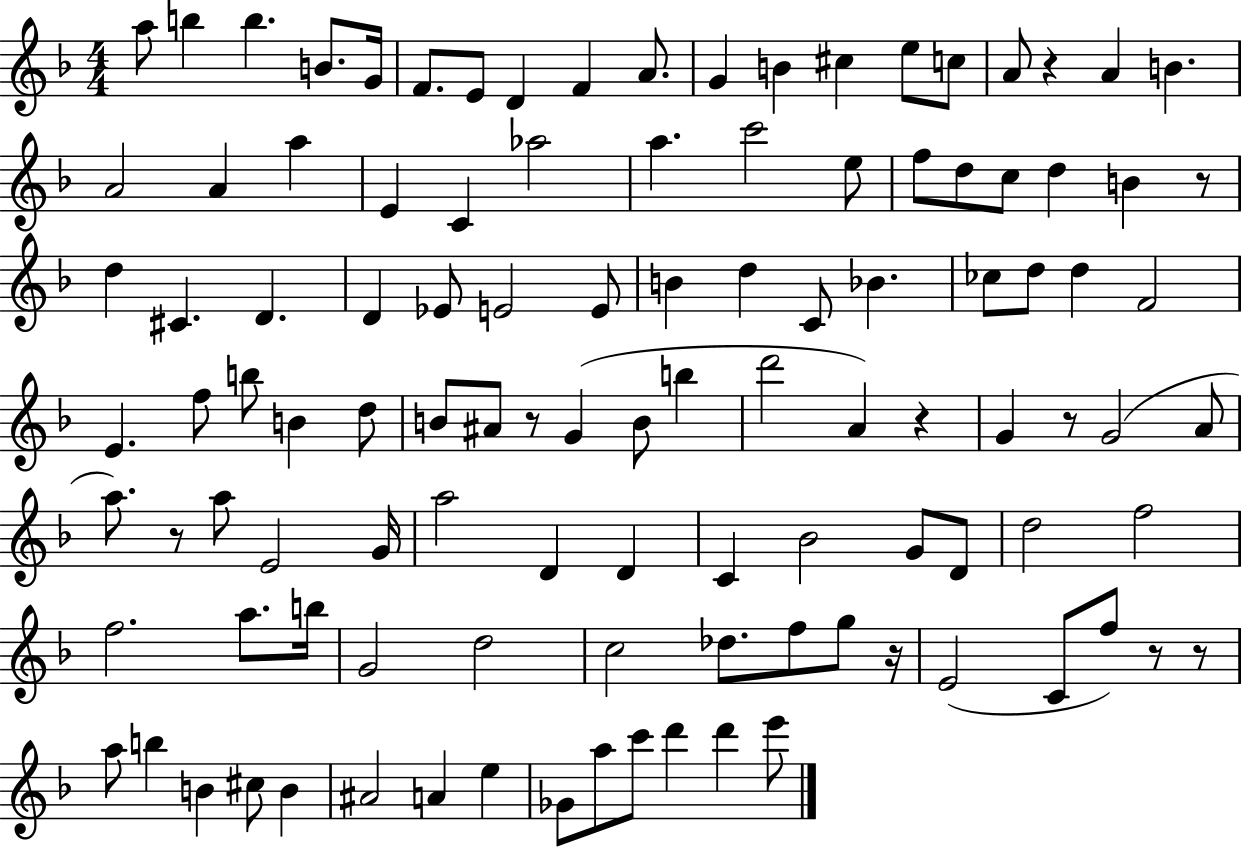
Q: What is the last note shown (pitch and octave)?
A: E6